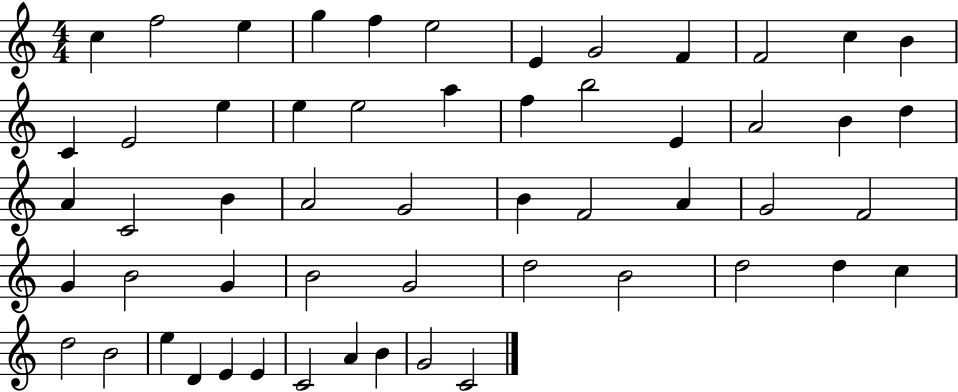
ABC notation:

X:1
T:
M:4/4
L:1/8
K:C
c2 f4 e2 | g2 f2 e4 | E2 G4 F2 | F4 c2 B2 |
C2 E4 e2 | e2 e4 a2 | f2 b4 E2 | A4 B2 d2 |
A2 C4 B2 | A4 G4 | B2 F4 A2 | G4 F4 |
G2 B4 G2 | B4 G4 | d4 B4 | d4 d2 c2 |
d4 B4 | e2 D2 E2 E2 | C4 A2 B2 | G4 C4 |]